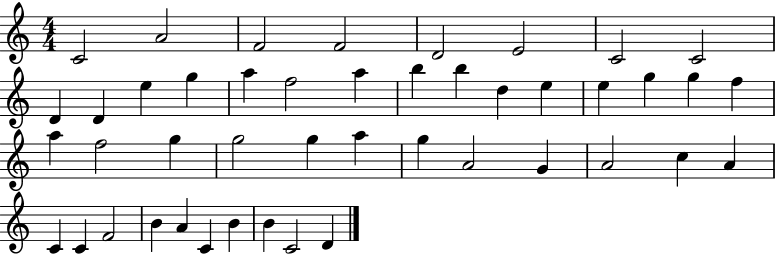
C4/h A4/h F4/h F4/h D4/h E4/h C4/h C4/h D4/q D4/q E5/q G5/q A5/q F5/h A5/q B5/q B5/q D5/q E5/q E5/q G5/q G5/q F5/q A5/q F5/h G5/q G5/h G5/q A5/q G5/q A4/h G4/q A4/h C5/q A4/q C4/q C4/q F4/h B4/q A4/q C4/q B4/q B4/q C4/h D4/q